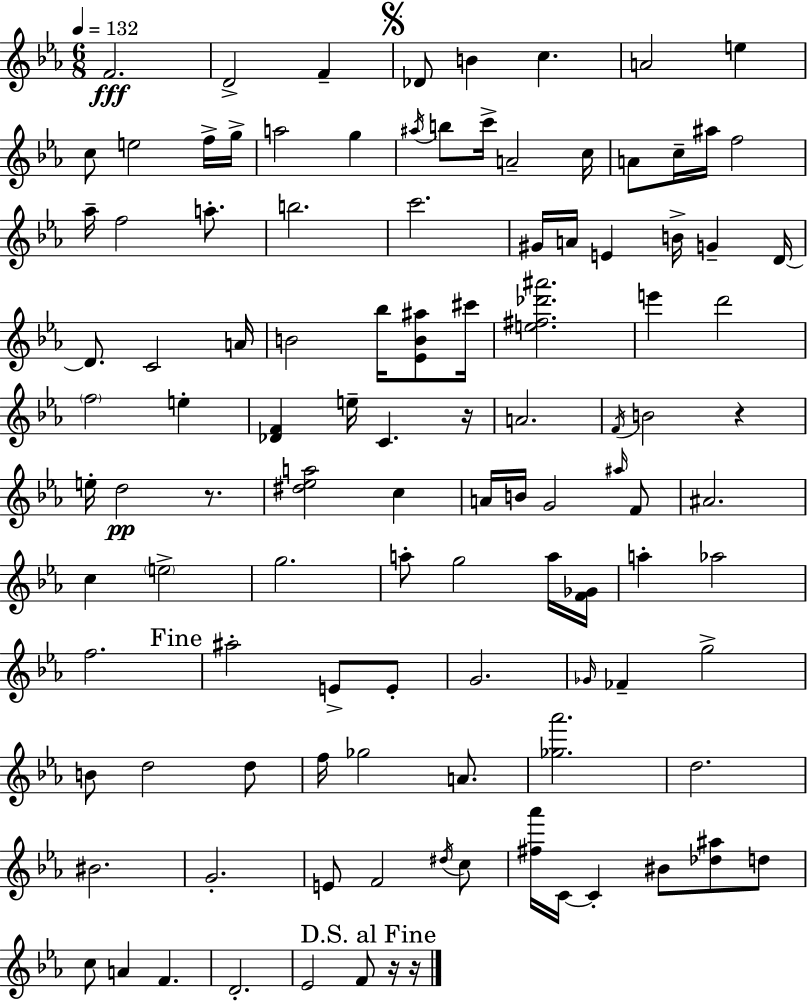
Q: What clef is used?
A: treble